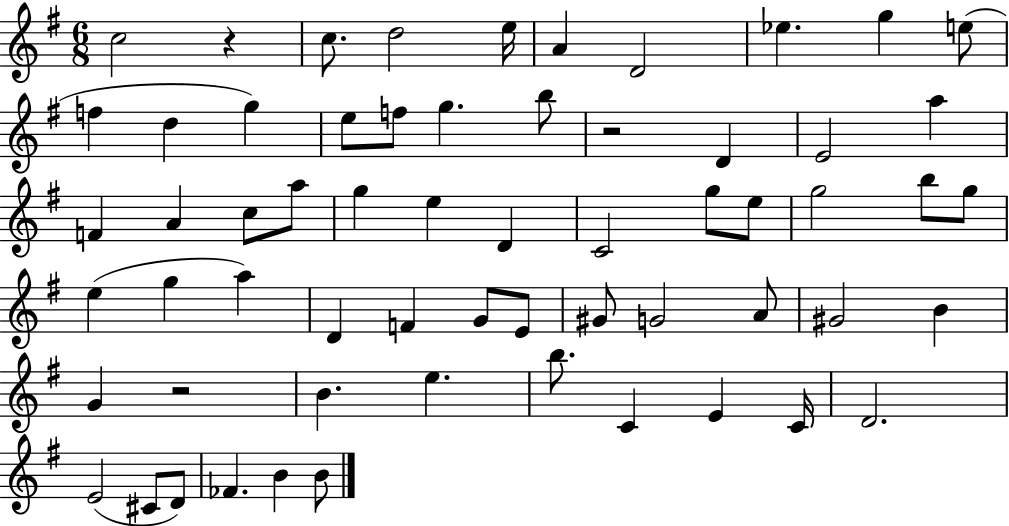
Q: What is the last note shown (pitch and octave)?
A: B4